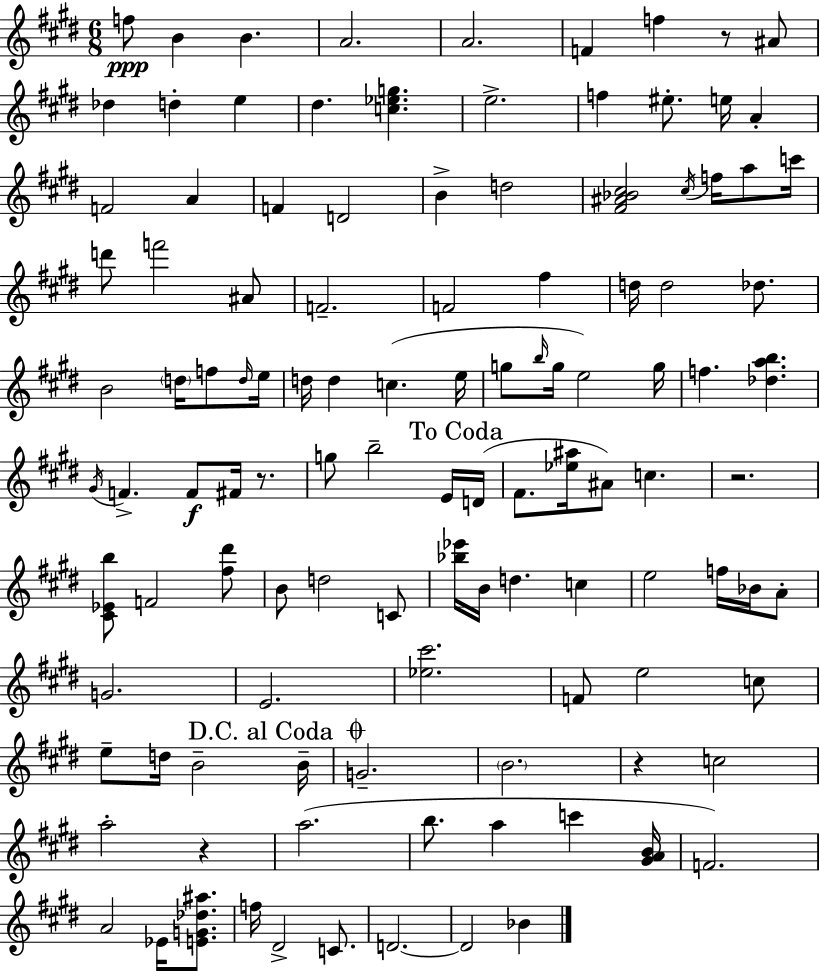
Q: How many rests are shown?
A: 5